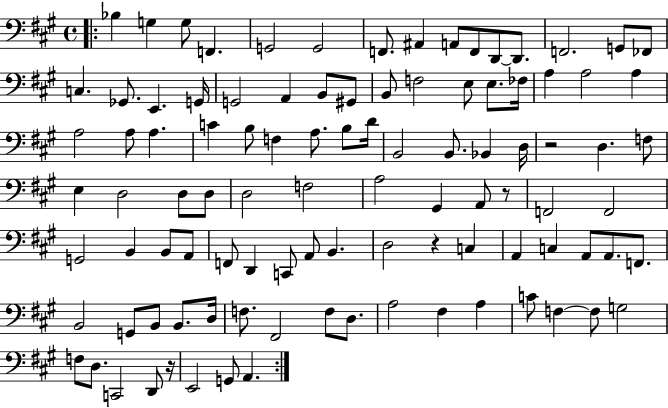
{
  \clef bass
  \time 4/4
  \defaultTimeSignature
  \key a \major
  \repeat volta 2 { \bar ".|:" bes4 g4 g8 f,4. | g,2 g,2 | f,8. ais,4 a,8 f,8 d,8~ d,8. | f,2. g,8 fes,8 | \break c4. ges,8. e,4. g,16 | g,2 a,4 b,8 gis,8 | b,8 f2 e8 e8. fes16 | a4 a2 a4 | \break a2 a8 a4. | c'4 b8 f4 a8. b8 d'16 | b,2 b,8. bes,4 d16 | r2 d4. f8 | \break e4 d2 d8 d8 | d2 f2 | a2 gis,4 a,8 r8 | f,2 f,2 | \break g,2 b,4 b,8 a,8 | f,8 d,4 c,8 a,8 b,4. | d2 r4 c4 | a,4 c4 a,8 a,8. f,8. | \break b,2 g,8 b,8 b,8. d16 | f8. fis,2 f8 d8. | a2 fis4 a4 | c'8 f4~ f8 g2 | \break f8 d8. c,2 d,8 r16 | e,2 g,8 a,4. | }
}